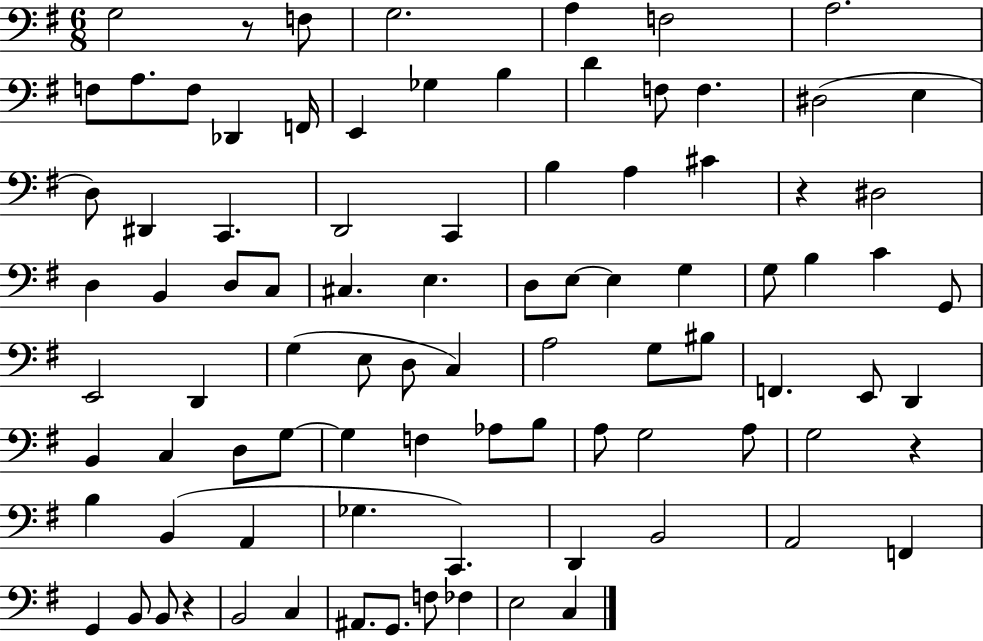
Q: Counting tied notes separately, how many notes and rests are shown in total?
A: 90